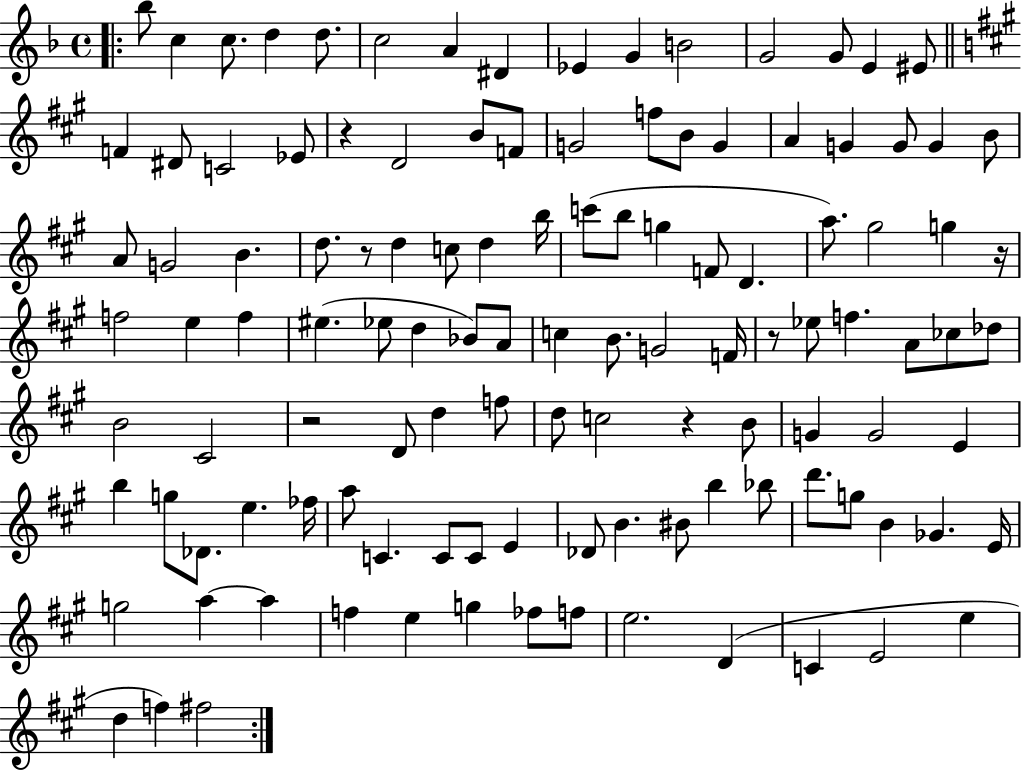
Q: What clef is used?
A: treble